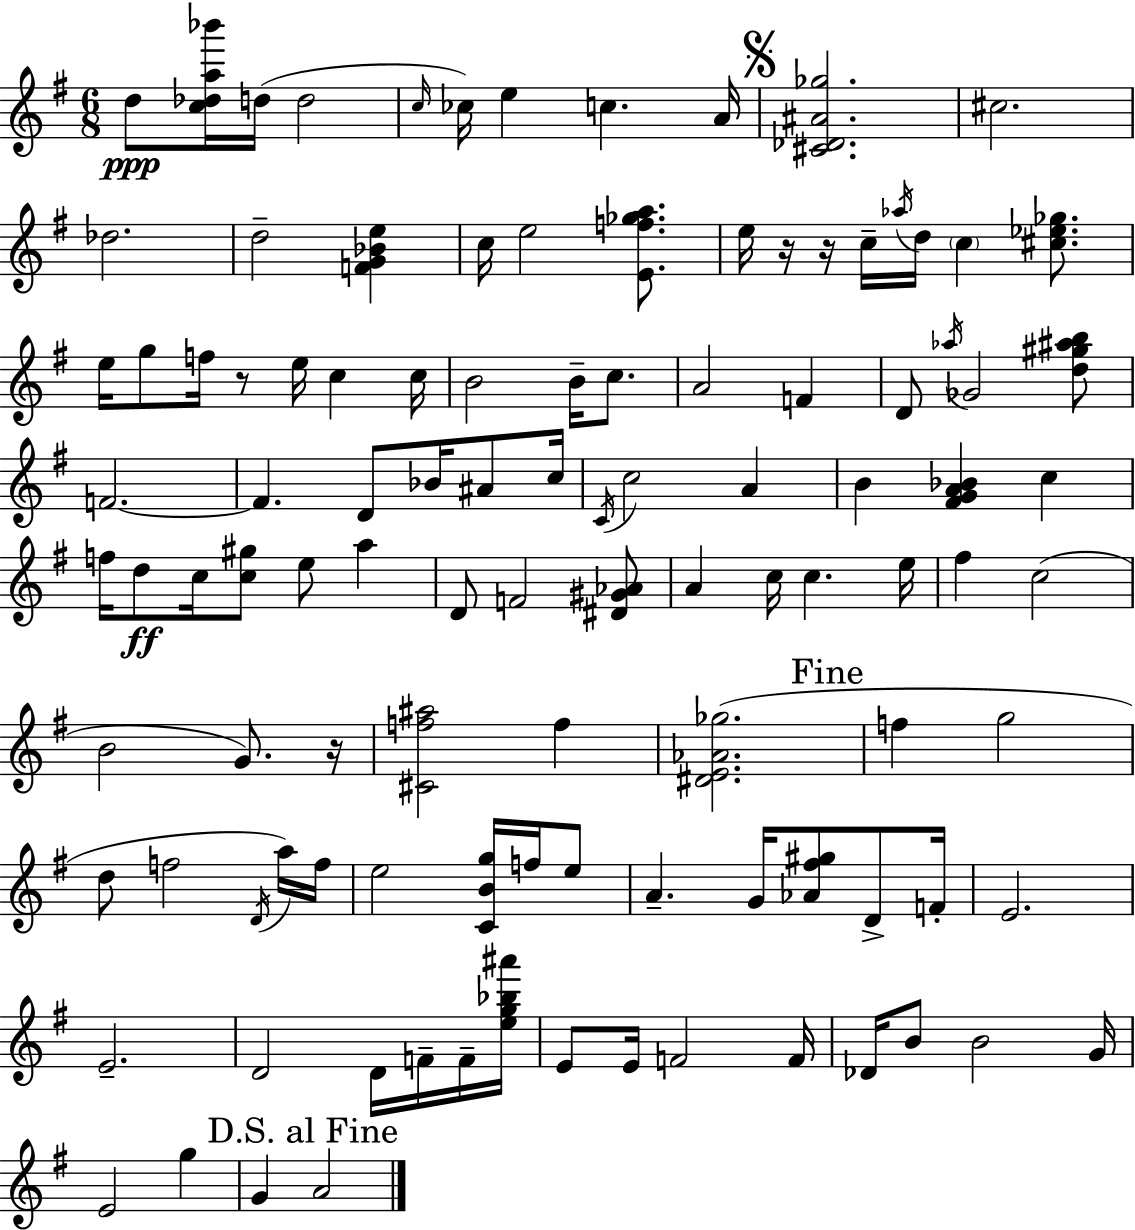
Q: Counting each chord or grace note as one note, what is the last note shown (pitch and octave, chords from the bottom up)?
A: A4